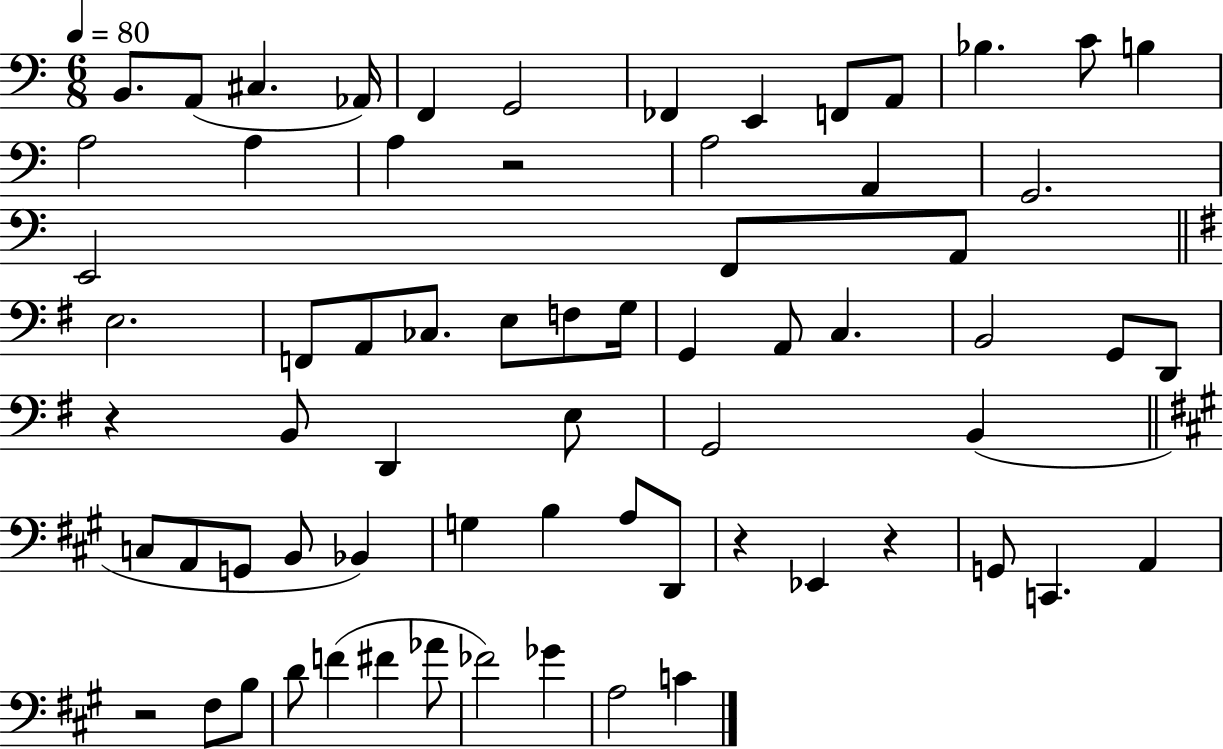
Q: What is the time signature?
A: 6/8